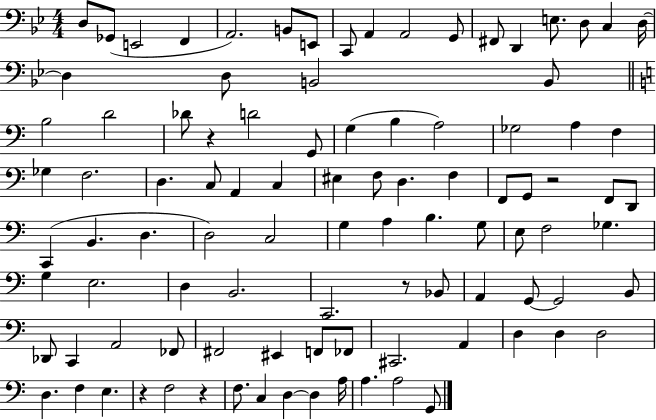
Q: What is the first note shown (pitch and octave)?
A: D3